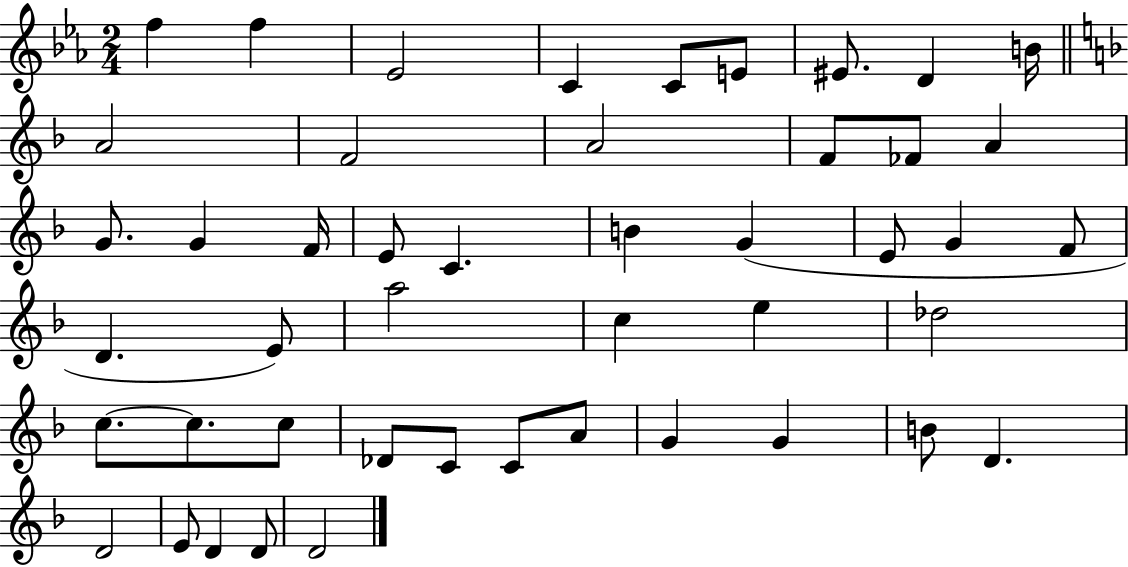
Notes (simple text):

F5/q F5/q Eb4/h C4/q C4/e E4/e E#4/e. D4/q B4/s A4/h F4/h A4/h F4/e Fb4/e A4/q G4/e. G4/q F4/s E4/e C4/q. B4/q G4/q E4/e G4/q F4/e D4/q. E4/e A5/h C5/q E5/q Db5/h C5/e. C5/e. C5/e Db4/e C4/e C4/e A4/e G4/q G4/q B4/e D4/q. D4/h E4/e D4/q D4/e D4/h